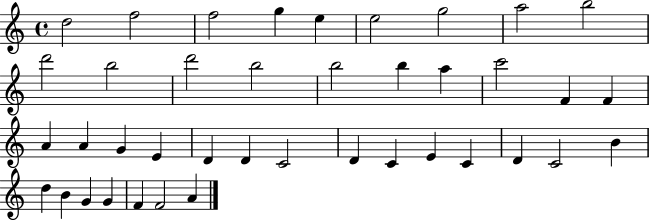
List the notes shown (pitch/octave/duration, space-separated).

D5/h F5/h F5/h G5/q E5/q E5/h G5/h A5/h B5/h D6/h B5/h D6/h B5/h B5/h B5/q A5/q C6/h F4/q F4/q A4/q A4/q G4/q E4/q D4/q D4/q C4/h D4/q C4/q E4/q C4/q D4/q C4/h B4/q D5/q B4/q G4/q G4/q F4/q F4/h A4/q